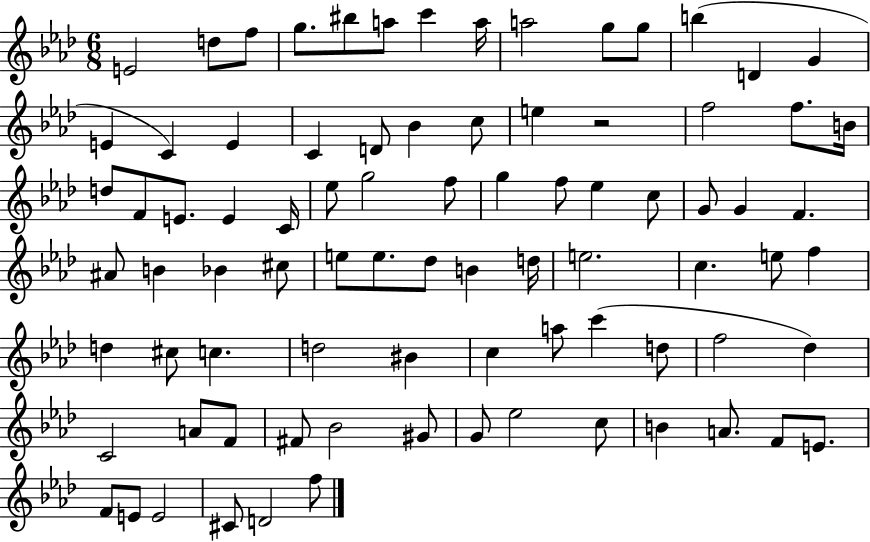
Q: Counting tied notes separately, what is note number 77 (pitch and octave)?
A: E4